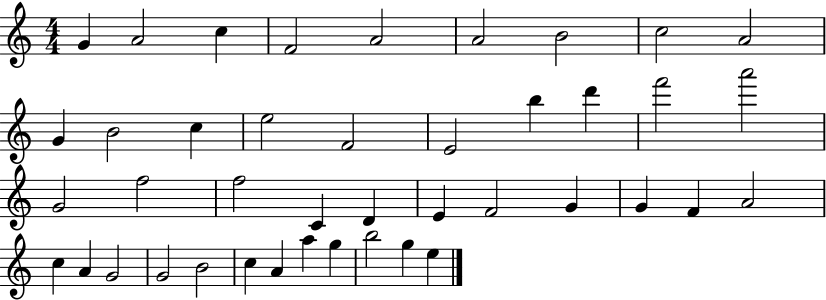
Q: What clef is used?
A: treble